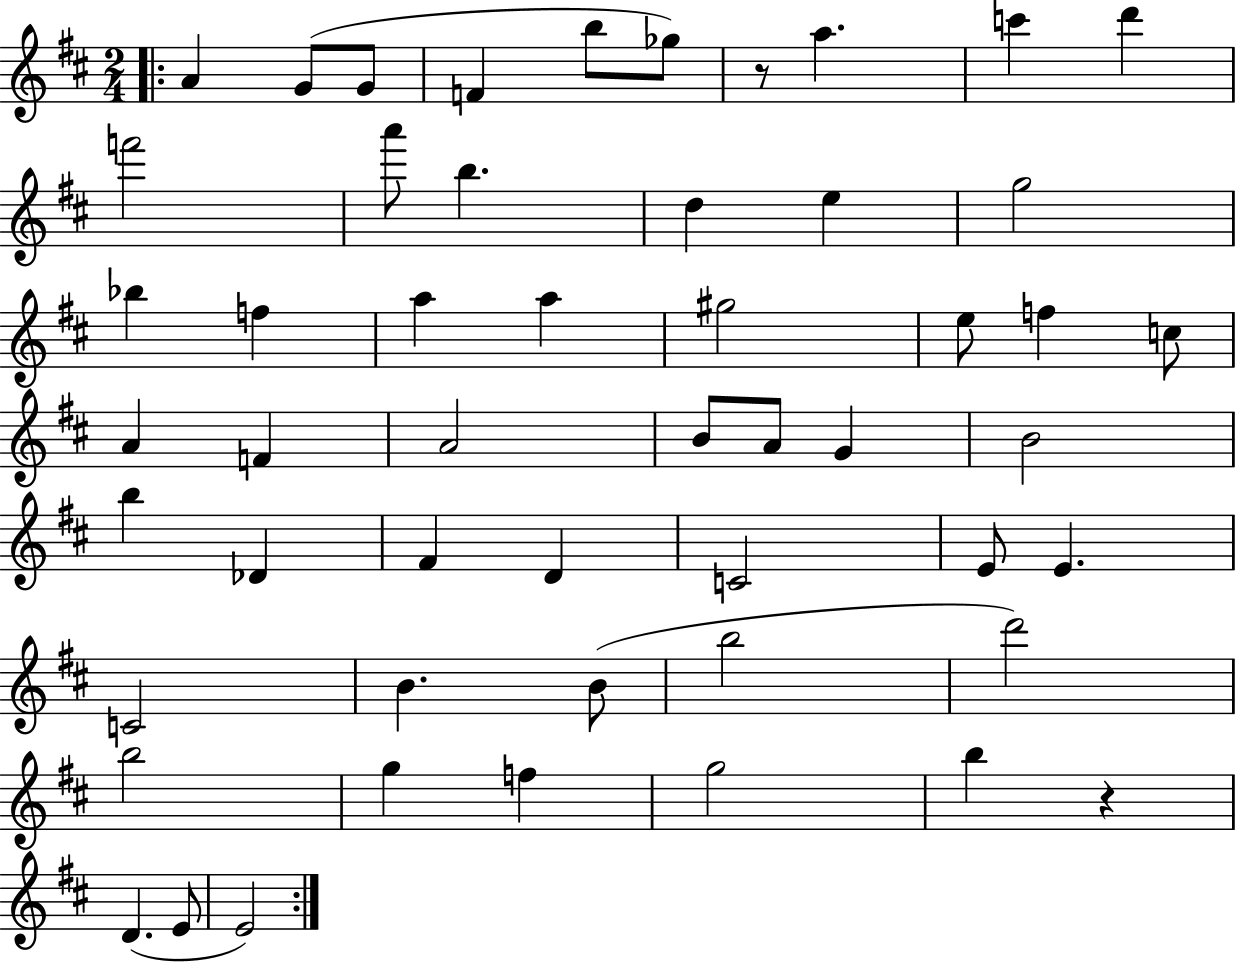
{
  \clef treble
  \numericTimeSignature
  \time 2/4
  \key d \major
  \repeat volta 2 { \bar ".|:" a'4 g'8( g'8 | f'4 b''8 ges''8) | r8 a''4. | c'''4 d'''4 | \break f'''2 | a'''8 b''4. | d''4 e''4 | g''2 | \break bes''4 f''4 | a''4 a''4 | gis''2 | e''8 f''4 c''8 | \break a'4 f'4 | a'2 | b'8 a'8 g'4 | b'2 | \break b''4 des'4 | fis'4 d'4 | c'2 | e'8 e'4. | \break c'2 | b'4. b'8( | b''2 | d'''2) | \break b''2 | g''4 f''4 | g''2 | b''4 r4 | \break d'4.( e'8 | e'2) | }
}